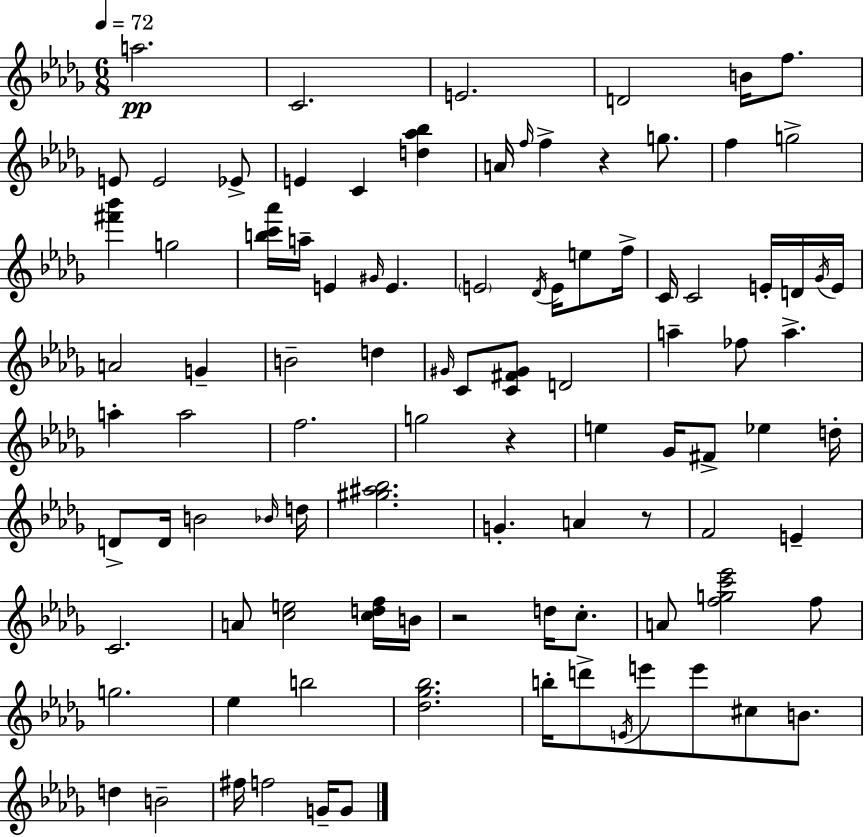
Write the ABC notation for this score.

X:1
T:
M:6/8
L:1/8
Q:1/4=72
K:Bbm
!pp!=a6 | C6 | =E6 | =D4 =B/2 f3/2 |
=E =E4 !accent!_E | =E2 C2 [=dab]2 | =A/2 {f/2} !accent!f2 z2 =g3/2 | f2 !accent!=g4 |
[^f'b']2 =g4 | [=bc'a']/2 !tenuto!=a/2 =E2 {^G/2} =E3 | =E4 {/D/2} =E/2 =e !accent!f/2 | C/2 C4 .=E/2 =D/2 {/G/2} =E/2 |
=A4 !tenuto!=G2 | !tenuto!=B4 =d2 | {^G/2} C [C^F^G] =D4 | !tenuto!=a2 _f !accent!=a3 |
.=a2 =a4 | f6 | =g4 z2 | =e2 G/2 !accent!^F _e2 .=d/2 |
!accent!=D =D/2 =B4 {_B/2} =d/2 | [^g^ab]6 | .=G3 =A2 z | F4 !tenuto!=E2 |
C6 | =A [c=e]4 [c=df]/2 =B/2 | z4 =d/2 .c3/2 | =A [f=gc'e']4 f |
=g6 | e2 =b4 | [dgb]6 | .=b/2 !accent!=d' {/=E/2} =e' =e' ^c =B3/2 |
=d2 !tenuto!=B4 | ^f/2 =f4 !tenuto!=G/2 =G |]